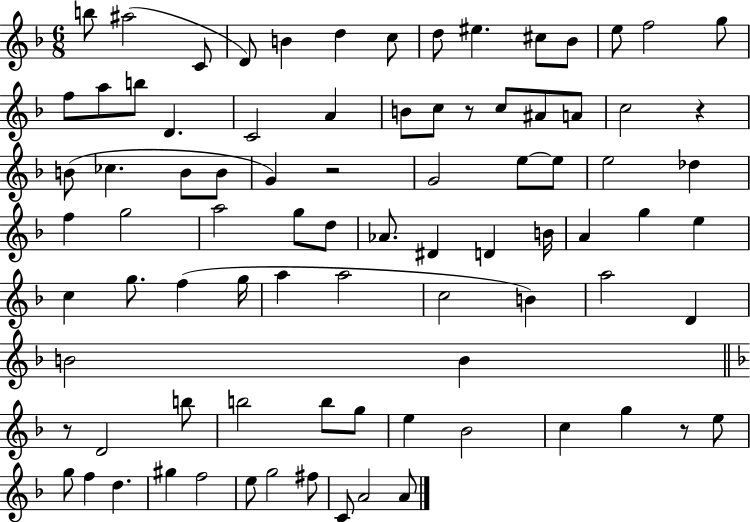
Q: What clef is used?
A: treble